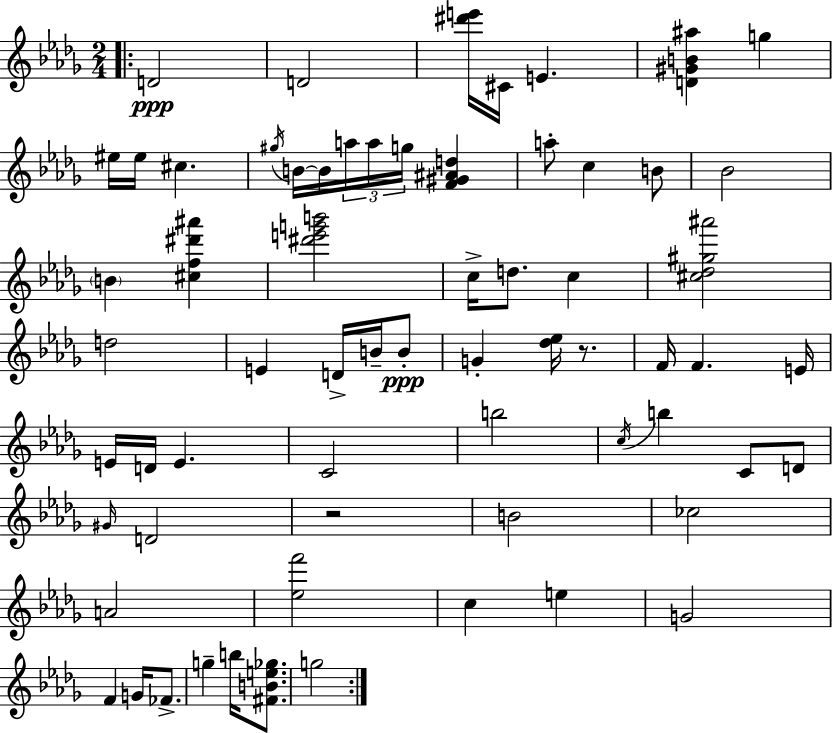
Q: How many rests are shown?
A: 2